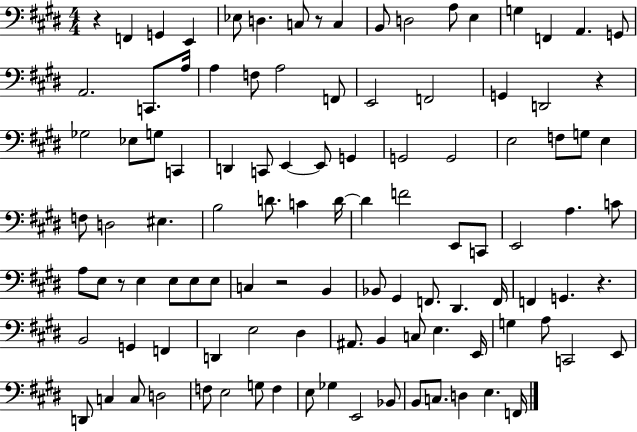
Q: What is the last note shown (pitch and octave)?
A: F2